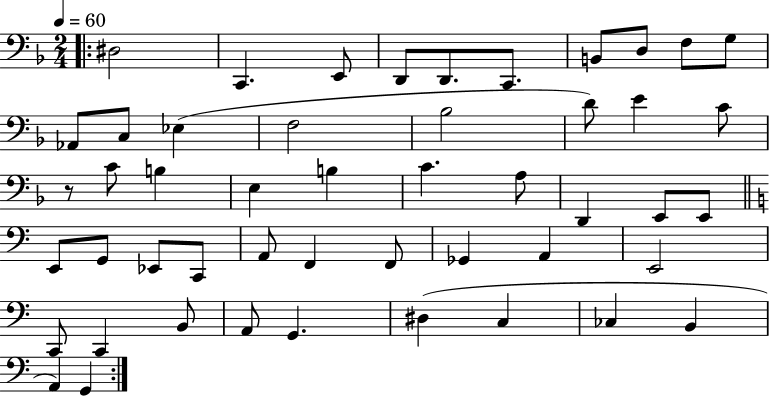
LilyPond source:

{
  \clef bass
  \numericTimeSignature
  \time 2/4
  \key f \major
  \tempo 4 = 60
  \repeat volta 2 { \bar ".|:" dis2 | c,4. e,8 | d,8 d,8. c,8. | b,8 d8 f8 g8 | \break aes,8 c8 ees4( | f2 | bes2 | d'8) e'4 c'8 | \break r8 c'8 b4 | e4 b4 | c'4. a8 | d,4 e,8 e,8 | \break \bar "||" \break \key a \minor e,8 g,8 ees,8 c,8 | a,8 f,4 f,8 | ges,4 a,4 | e,2 | \break c,8 c,4 b,8 | a,8 g,4. | dis4( c4 | ces4 b,4 | \break a,4) g,4 | }
}